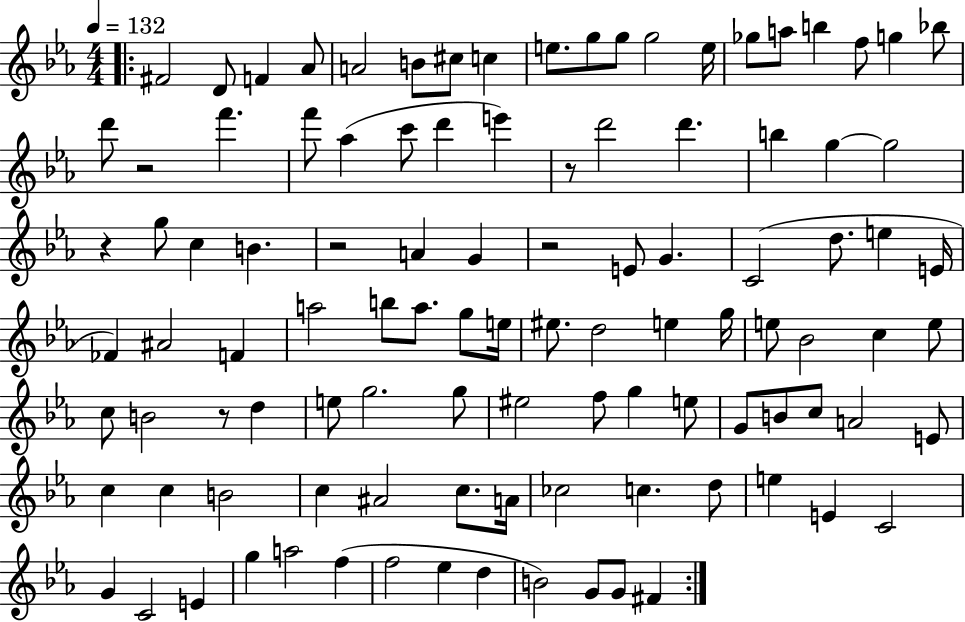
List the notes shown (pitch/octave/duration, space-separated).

F#4/h D4/e F4/q Ab4/e A4/h B4/e C#5/e C5/q E5/e. G5/e G5/e G5/h E5/s Gb5/e A5/e B5/q F5/e G5/q Bb5/e D6/e R/h F6/q. F6/e Ab5/q C6/e D6/q E6/q R/e D6/h D6/q. B5/q G5/q G5/h R/q G5/e C5/q B4/q. R/h A4/q G4/q R/h E4/e G4/q. C4/h D5/e. E5/q E4/s Fb4/q A#4/h F4/q A5/h B5/e A5/e. G5/e E5/s E#5/e. D5/h E5/q G5/s E5/e Bb4/h C5/q E5/e C5/e B4/h R/e D5/q E5/e G5/h. G5/e E#5/h F5/e G5/q E5/e G4/e B4/e C5/e A4/h E4/e C5/q C5/q B4/h C5/q A#4/h C5/e. A4/s Cb5/h C5/q. D5/e E5/q E4/q C4/h G4/q C4/h E4/q G5/q A5/h F5/q F5/h Eb5/q D5/q B4/h G4/e G4/e F#4/q